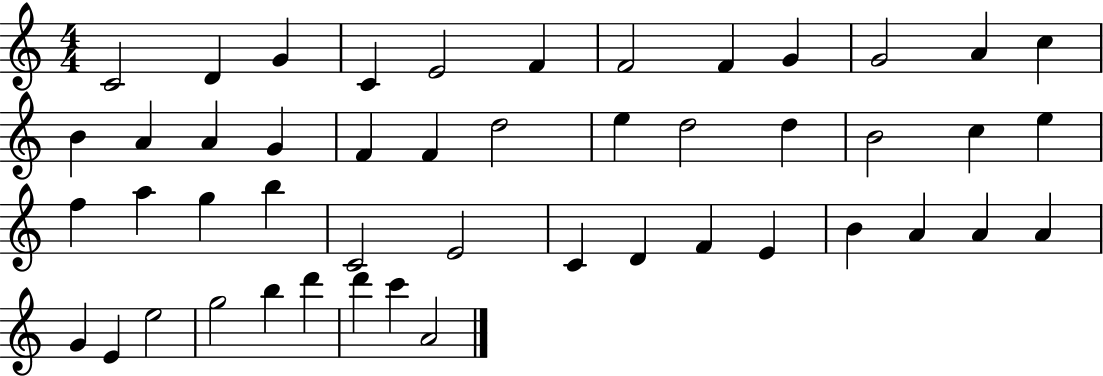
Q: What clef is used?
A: treble